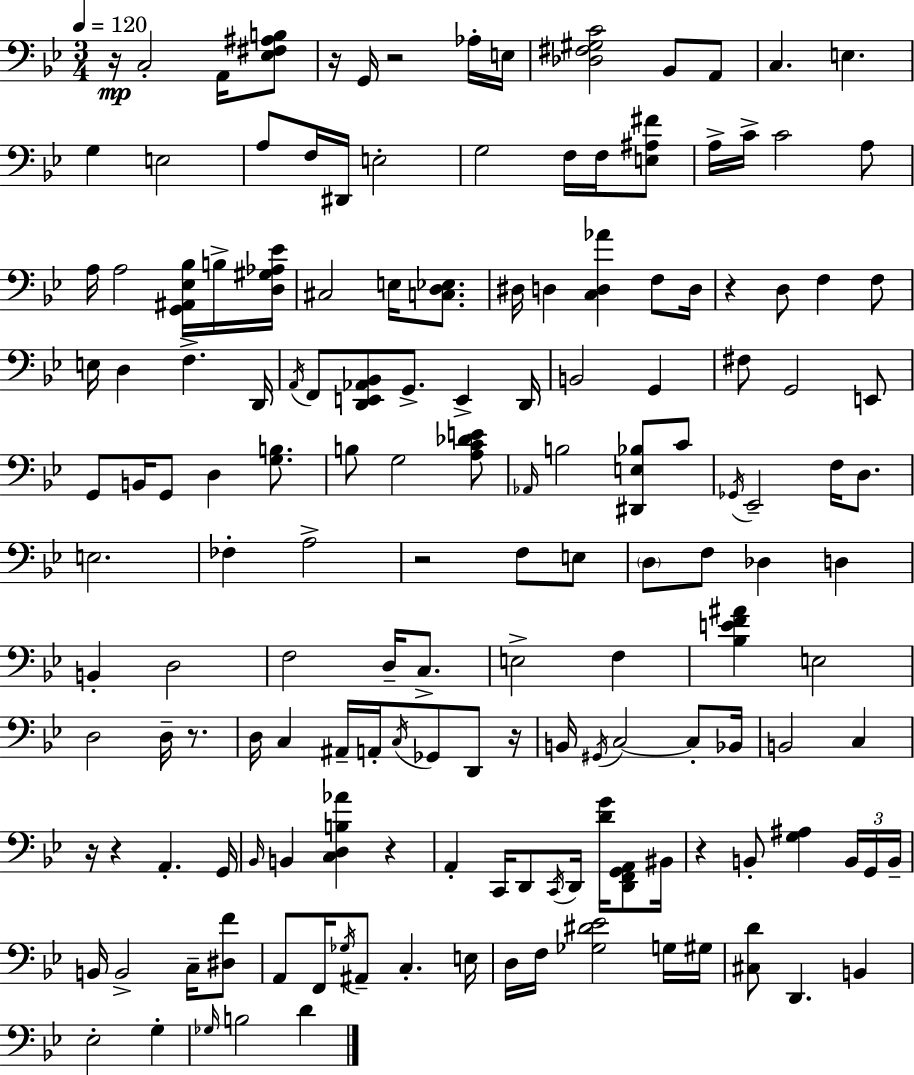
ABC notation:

X:1
T:
M:3/4
L:1/8
Q:1/4=120
K:Bb clef=bass
!mp!z/2 .C,4 A,,/2 [E,^F,^A,=B,] | z/2 G,,/2 z4 ._A,/2 =E,/2 | [_D,^F,^G,C]4 B,, A,, | C,3 =E,3 |
G,2 =E,4 | A, F,/2 ^D,,/2 .=E,4 | G,4 F,/2 F,/2 [=E,^A,^F] | !accent!A,/2 !accent!C/2 C4 A, |
A,/2 A,4 [G,,^A,,E,B,]/2 !accent!=B,/2 [D,^G,_A,E]/2 | ^C,4 =E,/2 [=C,D,_E,]3/2 | ^D,/2 =D,2 [C,=D,_A]2 F, =D,/2 | z2 D, F,2 F, |
=E,/2 D,2 !accent!F,3 D,,/2 | {/A,,/2} F,, [D,,=E,,_A,,B,,] !accent!G,,3/2 !accent!=E,,2 D,,/2 | =B,,4 G,,2 | ^F, G,,4 =E,, |
G,, =B,,/2 G,, D,2 [G,=B,]3/2 | =B, G,4 [A,C_D=E] | {_A,,/2} =B,4 [^D,,=E,_B,] C | {/_G,,/2} !tenuto!E,,4 F,/2 D,3/2 |
=E,6 | ._F,2 !accent!A,4 | z4 F, =E, | D, F, _D,2 =D,2 |
.=B,,2 D,4 | F,4 !tenuto!D,/2 !accent!C,3/2 | !accent!=E,4 F,2 | [B,=EF^A]2 =E,4 |
D,4 !tenuto!D,/2 z3/2 | D,/2 C,2 !tenuto!^A,,/2 .=A,,/2 {/C,/2} _G,, D,, z/2 | =B,,/2 {/^G,,/2} C,4- .C, _B,,/2 | =B,,4 C,2 |
z/2 z2 .A,,3 G,,/2 | {B,,/2} =B,,2 [C,D,=B,_A]2 z2 | .A,,2 C,,/2 D,, {/C,,/2} D,,/2 [DG]/2 [D,,F,,G,,A,,] ^B,,/2 | z2 .=B,, [G,^A,]2 (3=B,,/2 G,,/2 !tenuto!=B,,/2 |
=B,,/2 !accent!=B,,4 !tenuto!C,/2 [^D,F] | A,, F,,/2 {/_G,/2} !tenuto!^A,, .C,3 =E,/2 | D,/2 F,/2 [_G,^DE]4 =G,/2 ^G,/2 | [^C,D] D,,3 =B,,2 |
.E,4 .G,2 | {_G,/2} =B,4 D2 |]